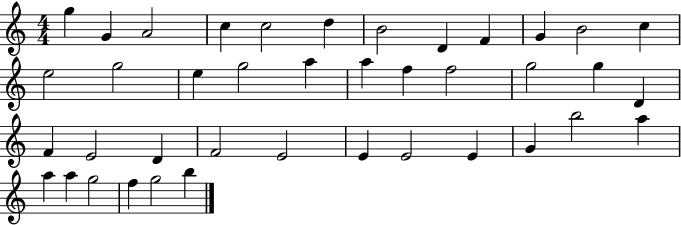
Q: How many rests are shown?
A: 0